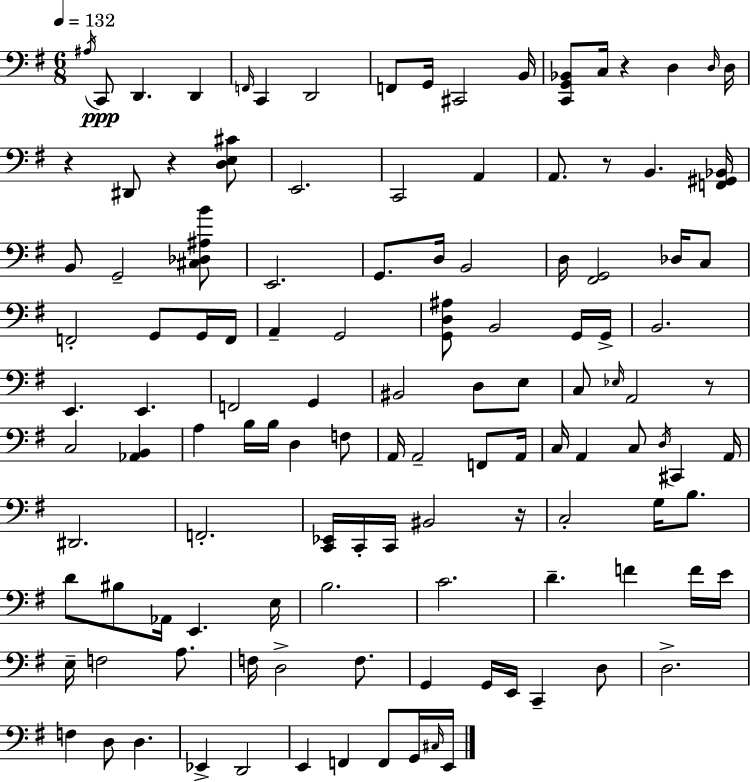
X:1
T:
M:6/8
L:1/8
Q:1/4=132
K:Em clef=bass
{/^A,/2} !ppp!C,, D,,3 D,,2 | {=F,,/2} C,,2 D,,4 | =F,, G,,/2 ^C,,4 B,,/2 | [C,,G,,_B,,] C,/2 z2 D,2 {D,/2} D,/2 |
z2 ^D,, z2 [=D,E,^C] | E,,6 | C,,4 A,,2 | A,,3/2 z B,,3 [=F,,^G,,_B,,]/2 |
B,, !tenuto!G,,4 [^C,_D,^A,B] | E,,6 | G,,3/2 D,/2 B,,4 | D,/2 [F,,G,,]4 _D,/2 C, |
.=F,,4 G,, G,,/2 =F,,/2 | !tenuto!A,,2 G,,4 | [G,,D,^A,] B,,4 G,,/2 !accent!G,,/2 | B,,6 |
E,,3 E,,3 | =F,,4 G,,2 | ^B,,4 D, E, | C, {_E,/2} A,,4 z |
C,4 [_A,,B,,]2 | A,2 B,/2 B,/2 D,2 =F, | A,,/2 !tenuto!A,,4 =F,, A,,/2 | C,/2 A,,2 C, {/D,/2} ^C,,2 A,,/2 |
^D,,6 | .=F,,6 | [C,,_E,,]/2 .C,,/2 C,,/2 ^B,,4 z/2 | .C,4 G,/2 B,3/2 |
D ^B, _A,,/2 E,,3 E,/2 | B,6 | C6 | !tenuto!D3 =F2 =F/2 E/2 |
!tenuto!E,/2 =F,4 A,3/2 | =F,/2 !accent!D,4 =F,3/2 | G,,2 G,,/2 E,,/2 !tenuto!C,,2 D, | !accent!D,6 |
=F,2 D, D,3 | !accent!_E,,2 D,,4 | E,,2 =F,,2 =F,, G,,/2 {^C,/2} E,,/2 |]